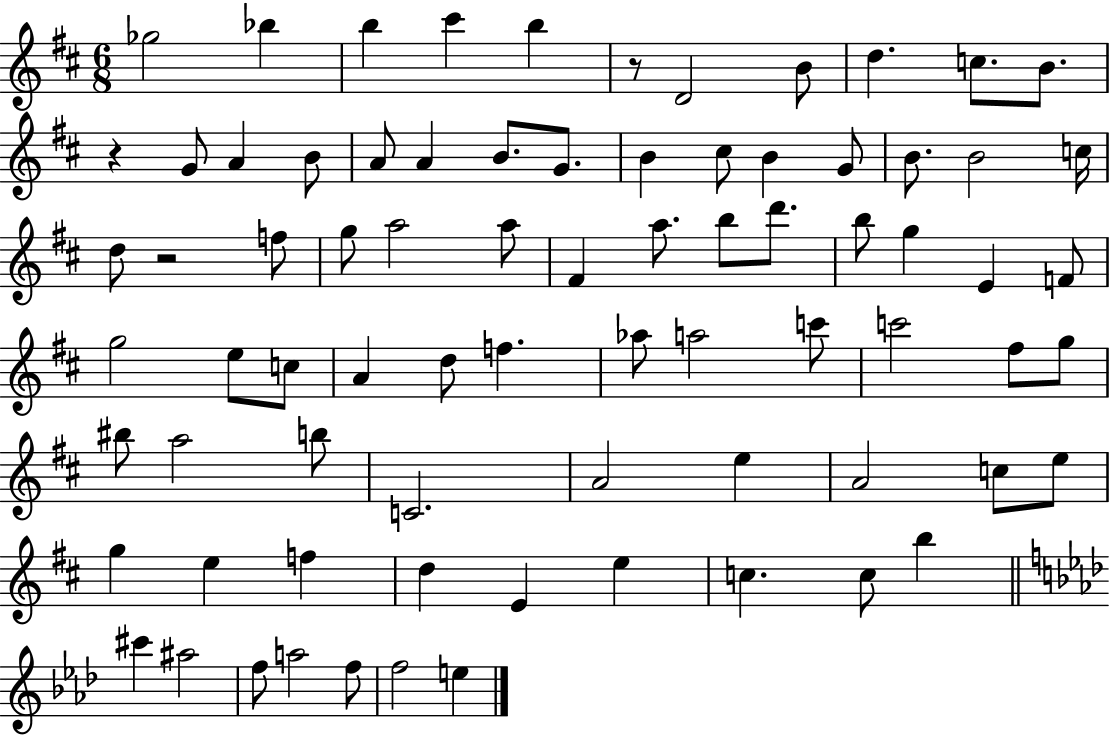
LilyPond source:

{
  \clef treble
  \numericTimeSignature
  \time 6/8
  \key d \major
  ges''2 bes''4 | b''4 cis'''4 b''4 | r8 d'2 b'8 | d''4. c''8. b'8. | \break r4 g'8 a'4 b'8 | a'8 a'4 b'8. g'8. | b'4 cis''8 b'4 g'8 | b'8. b'2 c''16 | \break d''8 r2 f''8 | g''8 a''2 a''8 | fis'4 a''8. b''8 d'''8. | b''8 g''4 e'4 f'8 | \break g''2 e''8 c''8 | a'4 d''8 f''4. | aes''8 a''2 c'''8 | c'''2 fis''8 g''8 | \break bis''8 a''2 b''8 | c'2. | a'2 e''4 | a'2 c''8 e''8 | \break g''4 e''4 f''4 | d''4 e'4 e''4 | c''4. c''8 b''4 | \bar "||" \break \key f \minor cis'''4 ais''2 | f''8 a''2 f''8 | f''2 e''4 | \bar "|."
}